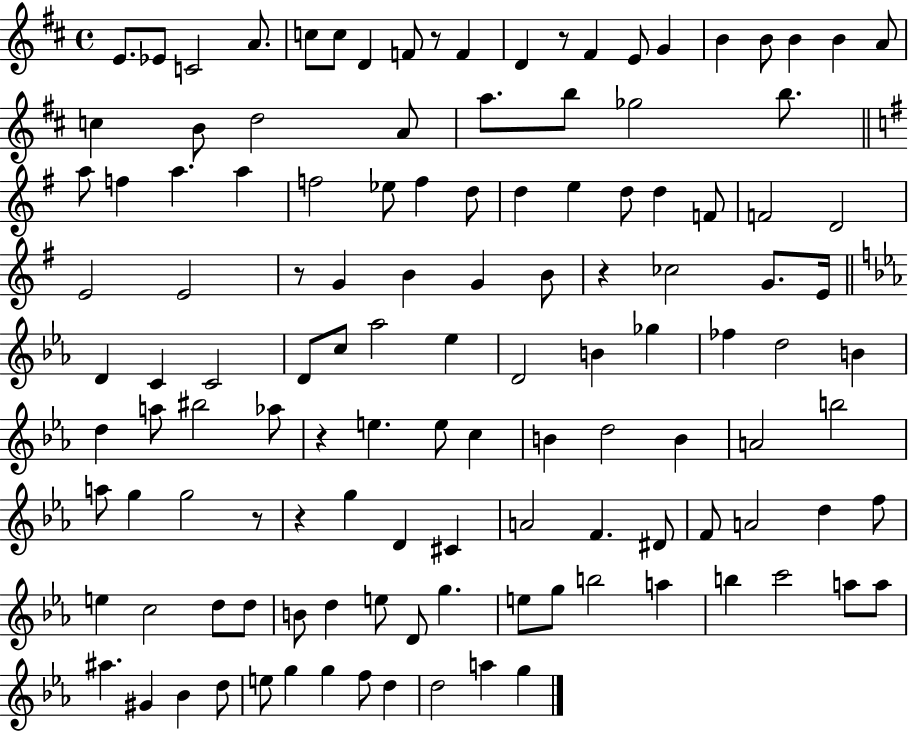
E4/e. Eb4/e C4/h A4/e. C5/e C5/e D4/q F4/e R/e F4/q D4/q R/e F#4/q E4/e G4/q B4/q B4/e B4/q B4/q A4/e C5/q B4/e D5/h A4/e A5/e. B5/e Gb5/h B5/e. A5/e F5/q A5/q. A5/q F5/h Eb5/e F5/q D5/e D5/q E5/q D5/e D5/q F4/e F4/h D4/h E4/h E4/h R/e G4/q B4/q G4/q B4/e R/q Cb5/h G4/e. E4/s D4/q C4/q C4/h D4/e C5/e Ab5/h Eb5/q D4/h B4/q Gb5/q Fb5/q D5/h B4/q D5/q A5/e B#5/h Ab5/e R/q E5/q. E5/e C5/q B4/q D5/h B4/q A4/h B5/h A5/e G5/q G5/h R/e R/q G5/q D4/q C#4/q A4/h F4/q. D#4/e F4/e A4/h D5/q F5/e E5/q C5/h D5/e D5/e B4/e D5/q E5/e D4/e G5/q. E5/e G5/e B5/h A5/q B5/q C6/h A5/e A5/e A#5/q. G#4/q Bb4/q D5/e E5/e G5/q G5/q F5/e D5/q D5/h A5/q G5/q